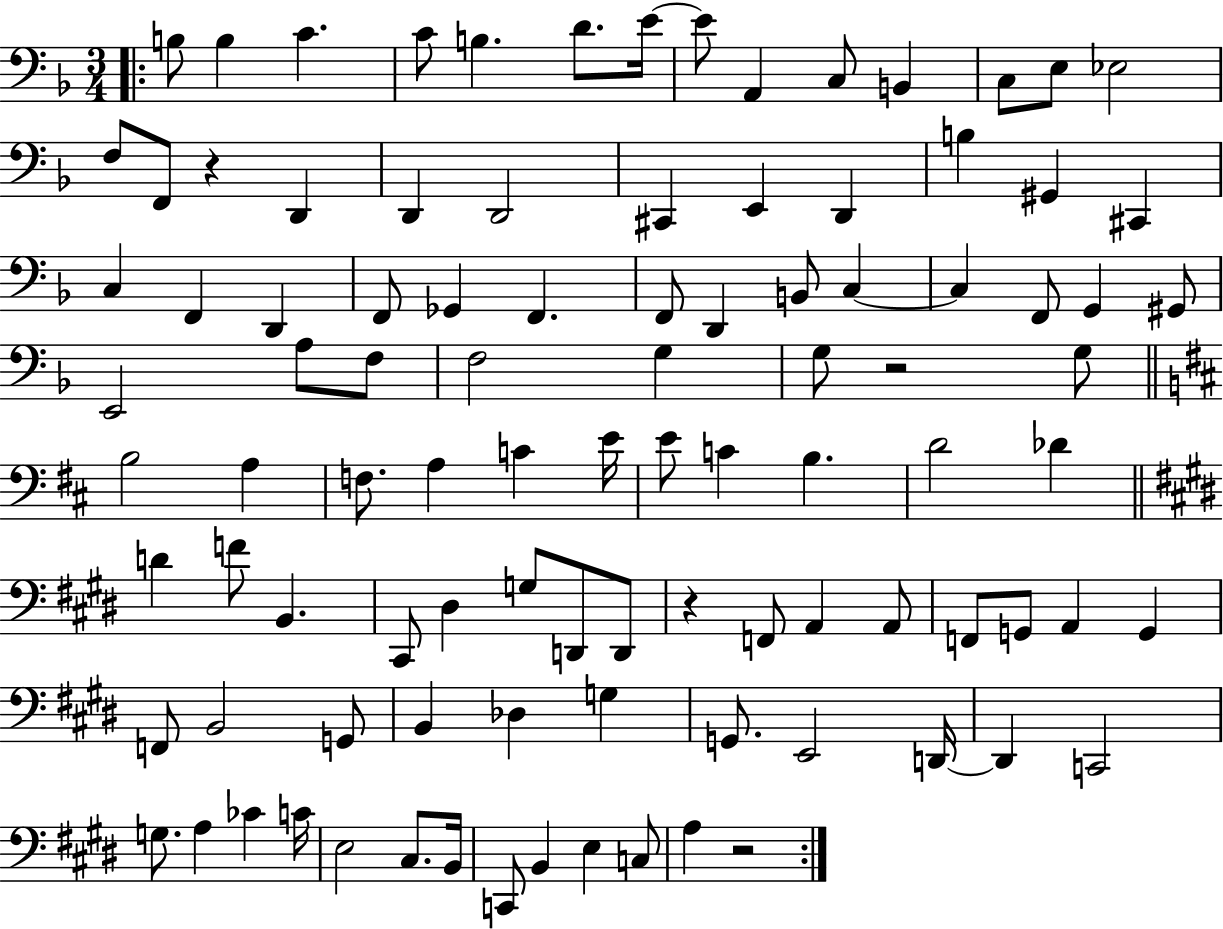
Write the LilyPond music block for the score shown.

{
  \clef bass
  \numericTimeSignature
  \time 3/4
  \key f \major
  \repeat volta 2 { \bar ".|:" b8 b4 c'4. | c'8 b4. d'8. e'16~ | e'8 a,4 c8 b,4 | c8 e8 ees2 | \break f8 f,8 r4 d,4 | d,4 d,2 | cis,4 e,4 d,4 | b4 gis,4 cis,4 | \break c4 f,4 d,4 | f,8 ges,4 f,4. | f,8 d,4 b,8 c4~ | c4 f,8 g,4 gis,8 | \break e,2 a8 f8 | f2 g4 | g8 r2 g8 | \bar "||" \break \key d \major b2 a4 | f8. a4 c'4 e'16 | e'8 c'4 b4. | d'2 des'4 | \break \bar "||" \break \key e \major d'4 f'8 b,4. | cis,8 dis4 g8 d,8 d,8 | r4 f,8 a,4 a,8 | f,8 g,8 a,4 g,4 | \break f,8 b,2 g,8 | b,4 des4 g4 | g,8. e,2 d,16~ | d,4 c,2 | \break g8. a4 ces'4 c'16 | e2 cis8. b,16 | c,8 b,4 e4 c8 | a4 r2 | \break }
}